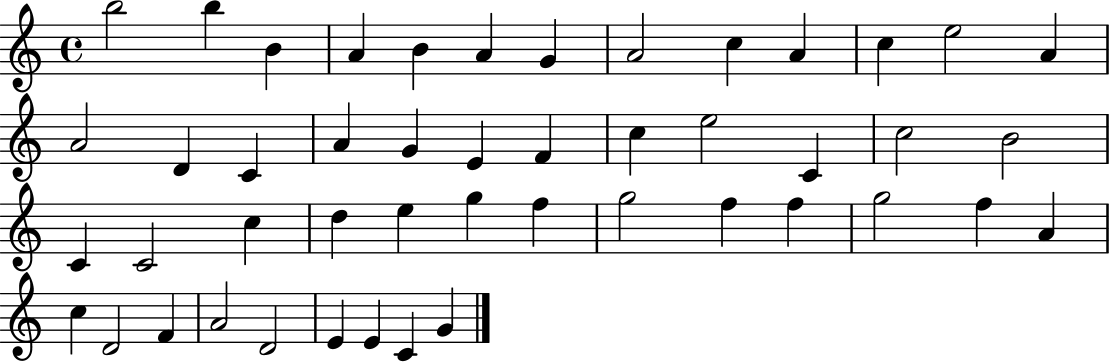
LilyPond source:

{
  \clef treble
  \time 4/4
  \defaultTimeSignature
  \key c \major
  b''2 b''4 b'4 | a'4 b'4 a'4 g'4 | a'2 c''4 a'4 | c''4 e''2 a'4 | \break a'2 d'4 c'4 | a'4 g'4 e'4 f'4 | c''4 e''2 c'4 | c''2 b'2 | \break c'4 c'2 c''4 | d''4 e''4 g''4 f''4 | g''2 f''4 f''4 | g''2 f''4 a'4 | \break c''4 d'2 f'4 | a'2 d'2 | e'4 e'4 c'4 g'4 | \bar "|."
}